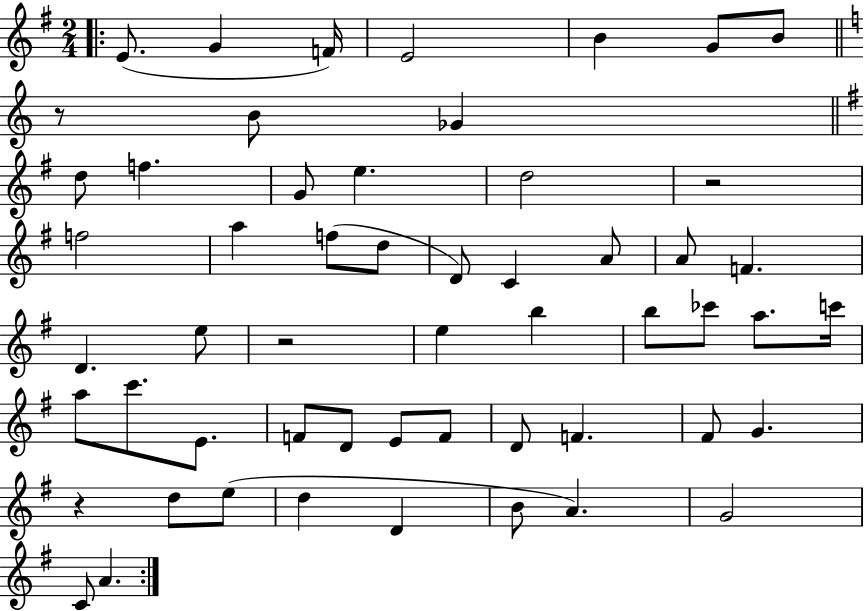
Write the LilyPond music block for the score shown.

{
  \clef treble
  \numericTimeSignature
  \time 2/4
  \key g \major
  \repeat volta 2 { \bar ".|:" e'8.( g'4 f'16) | e'2 | b'4 g'8 b'8 | \bar "||" \break \key c \major r8 b'8 ges'4 | \bar "||" \break \key g \major d''8 f''4. | g'8 e''4. | d''2 | r2 | \break f''2 | a''4 f''8( d''8 | d'8) c'4 a'8 | a'8 f'4. | \break d'4. e''8 | r2 | e''4 b''4 | b''8 ces'''8 a''8. c'''16 | \break a''8 c'''8. e'8. | f'8 d'8 e'8 f'8 | d'8 f'4. | fis'8 g'4. | \break r4 d''8 e''8( | d''4 d'4 | b'8 a'4.) | g'2 | \break c'8 a'4. | }
}